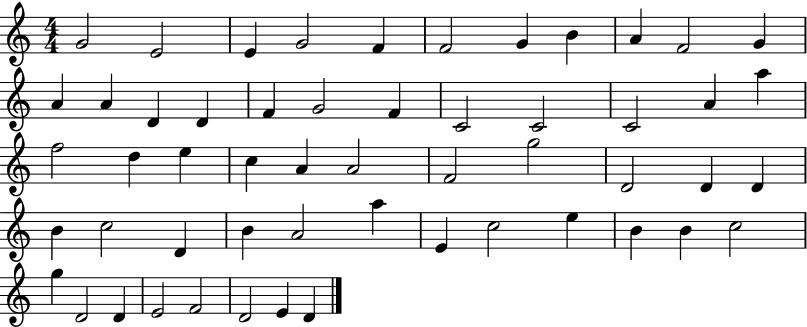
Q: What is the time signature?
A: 4/4